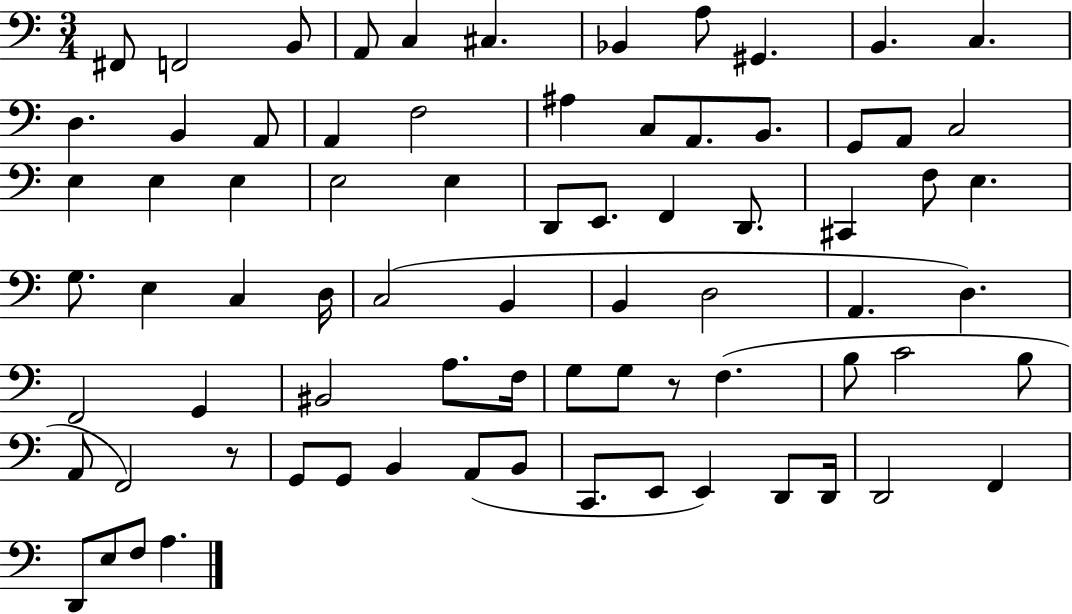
F#2/e F2/h B2/e A2/e C3/q C#3/q. Bb2/q A3/e G#2/q. B2/q. C3/q. D3/q. B2/q A2/e A2/q F3/h A#3/q C3/e A2/e. B2/e. G2/e A2/e C3/h E3/q E3/q E3/q E3/h E3/q D2/e E2/e. F2/q D2/e. C#2/q F3/e E3/q. G3/e. E3/q C3/q D3/s C3/h B2/q B2/q D3/h A2/q. D3/q. F2/h G2/q B#2/h A3/e. F3/s G3/e G3/e R/e F3/q. B3/e C4/h B3/e A2/e F2/h R/e G2/e G2/e B2/q A2/e B2/e C2/e. E2/e E2/q D2/e D2/s D2/h F2/q D2/e E3/e F3/e A3/q.